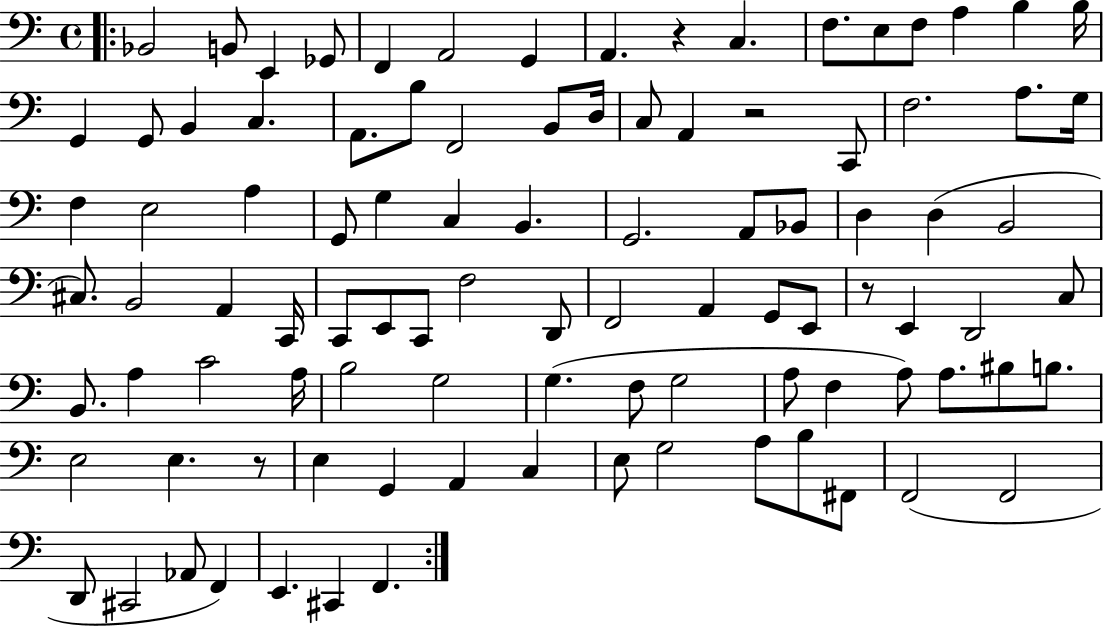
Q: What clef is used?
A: bass